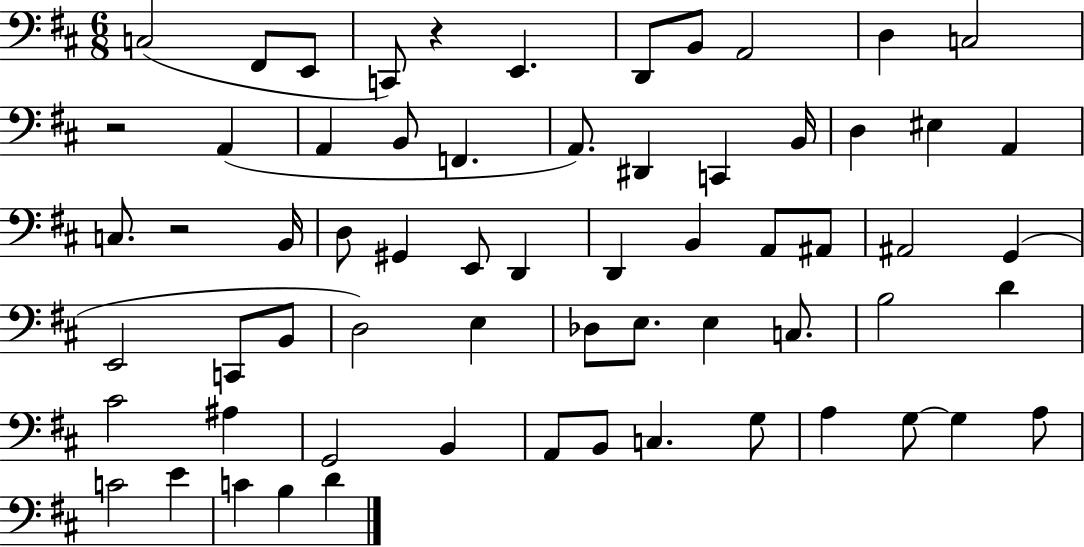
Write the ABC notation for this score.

X:1
T:
M:6/8
L:1/8
K:D clef=bass
(=C,4 F,, E,, | =C,,) z2 E,,3 | D,, B,, A,,4 | D,2 =C,4 |
z4 (A,,2 | A,,2 B,, =F,,3 | A,,3/2) ^D,,2 =C,,2 B,,/2 | D,2 ^E,2 A,,2 |
=C,3/2 z4 B,,/2 | D, ^G,,2 E,, D,,2 | D,,2 B,,2 A,, ^A,, | ^A,,4 (G,,2 |
E,,4 =C,, B,, | D,4) E,2 | _D, E,3/2 E,2 =C,3/2 | B,4 D2 |
C4 ^A,2 | G,,4 B,,2 | A,, B,, =C,3 G, | A,2 G,- G,2 A, |
=C4 E2 | =C2 B,2 D2 |]